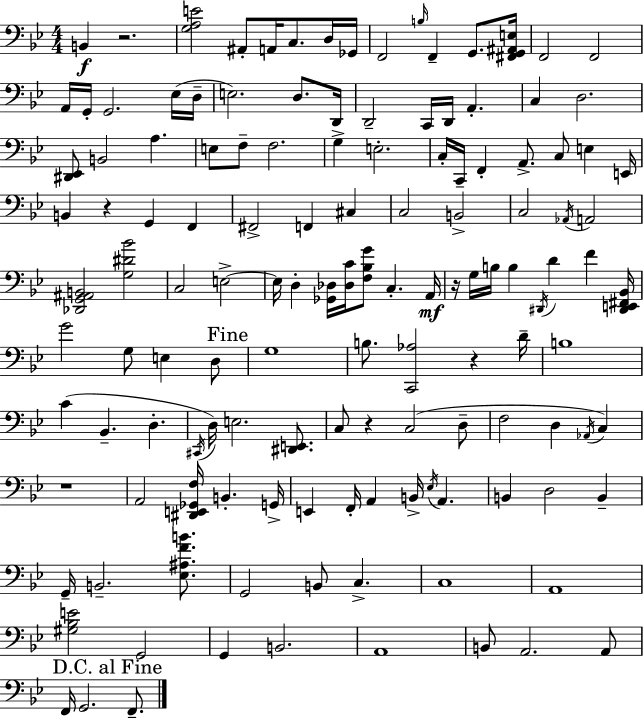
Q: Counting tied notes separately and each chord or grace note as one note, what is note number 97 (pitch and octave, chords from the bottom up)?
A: [D#2,E2,Gb2,F3]